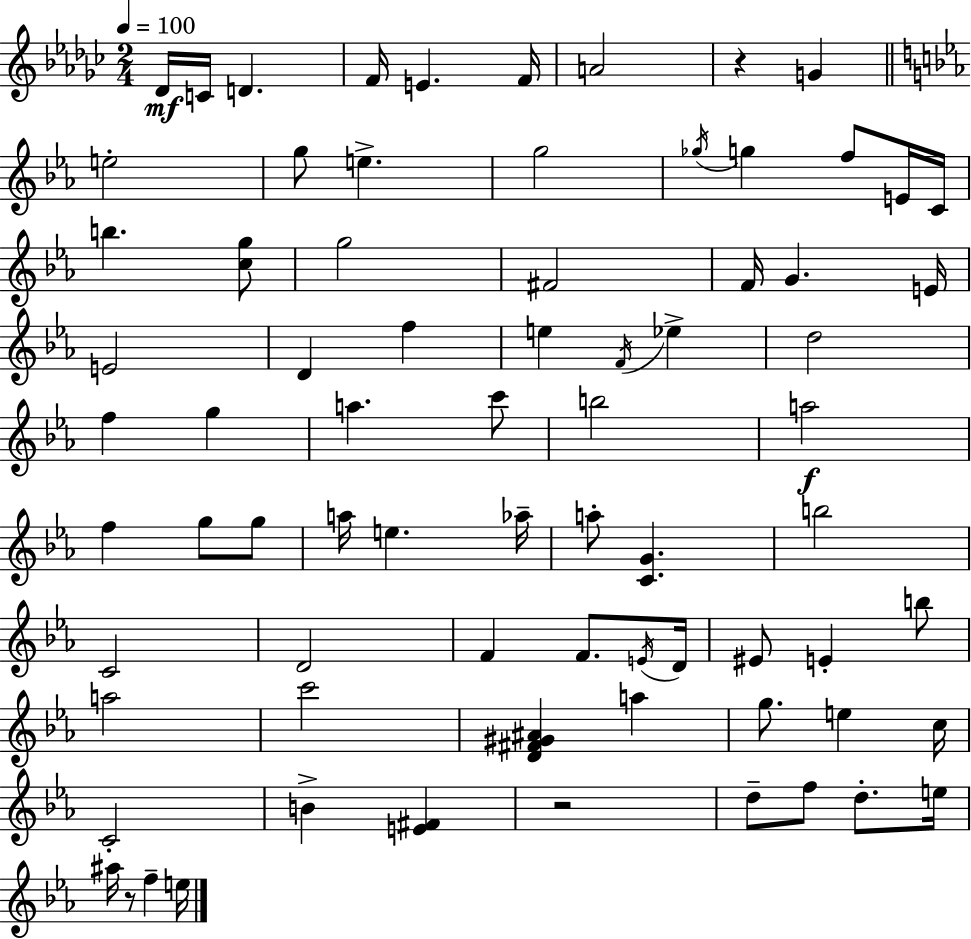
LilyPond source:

{
  \clef treble
  \numericTimeSignature
  \time 2/4
  \key ees \minor
  \tempo 4 = 100
  des'16\mf c'16 d'4. | f'16 e'4. f'16 | a'2 | r4 g'4 | \break \bar "||" \break \key ees \major e''2-. | g''8 e''4.-> | g''2 | \acciaccatura { ges''16 } g''4 f''8 e'16 c'16 | \break b''4. <c'' g''>8 | g''2 | fis'2 | f'16 g'4. e'16 | \break e'2 | d'4 f''4 | e''4 \acciaccatura { f'16 } ees''4-> | d''2 | \break f''4 g''4 | a''4. c'''8 | b''2 | a''2\f | \break f''4 g''8 g''8 | a''16 e''4. aes''16-- | a''8-. <c' g'>4. | b''2 | \break c'2 | d'2 | f'4 f'8. \acciaccatura { e'16 } d'16 | eis'8 e'4-. b''8 | \break a''2 | c'''2 | <d' fis' gis' ais'>4 a''4 | g''8. e''4 c''16 | \break c'2-. | b'4-> <e' fis'>4 | r2 | d''8-- f''8 d''8.-. e''16 | \break ais''16 r8 f''4-- e''16 | \bar "|."
}